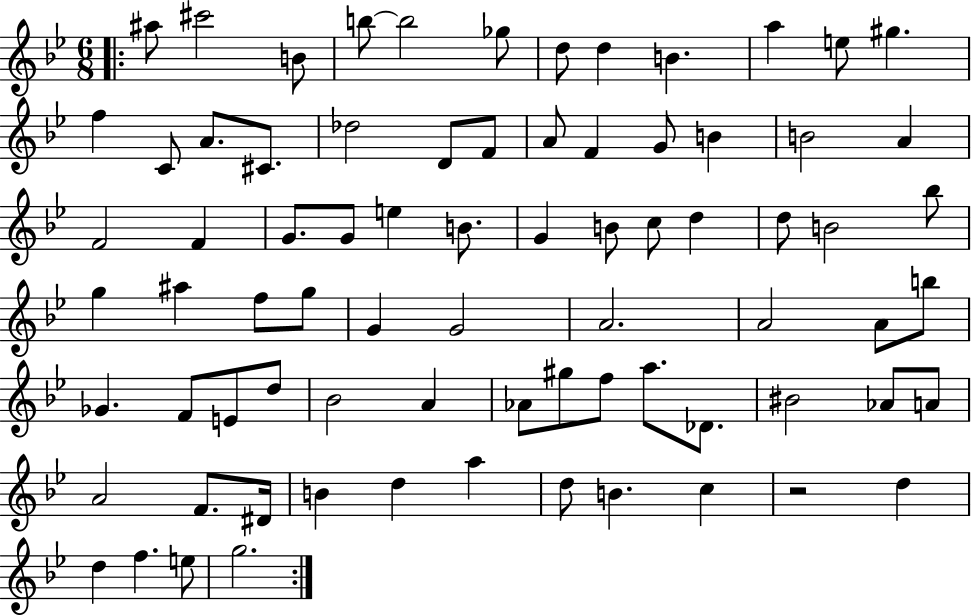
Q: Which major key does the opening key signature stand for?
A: Bb major